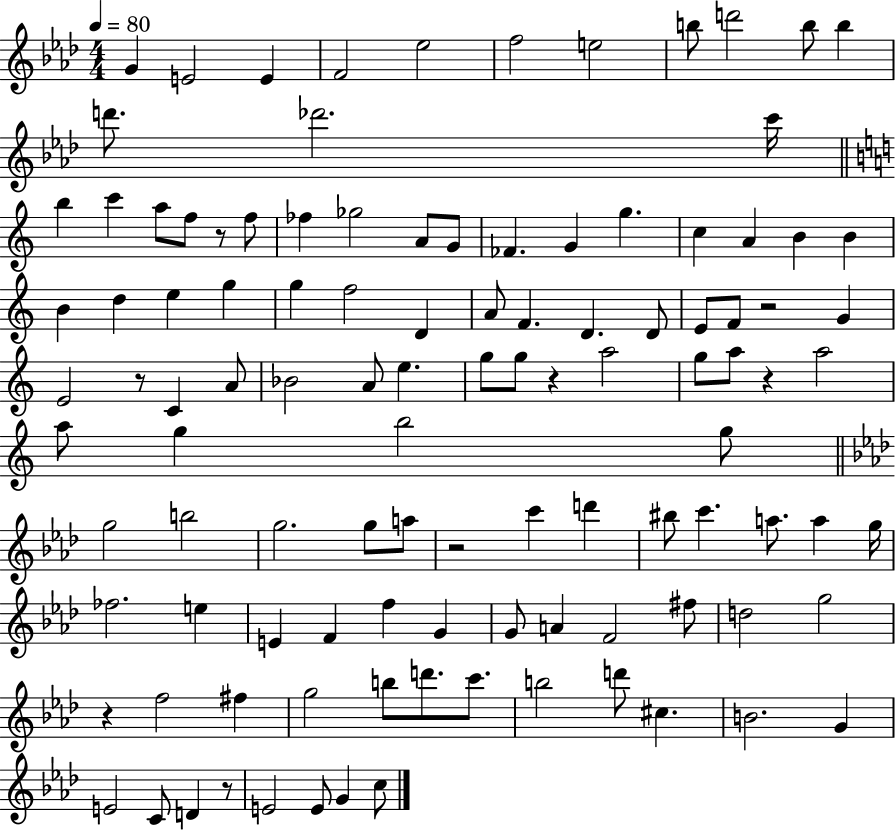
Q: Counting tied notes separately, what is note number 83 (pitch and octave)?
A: D5